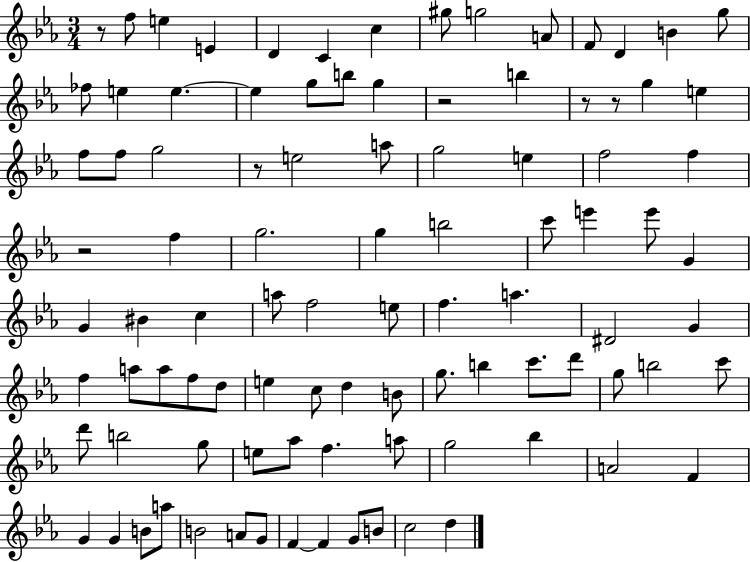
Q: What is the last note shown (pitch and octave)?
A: D5